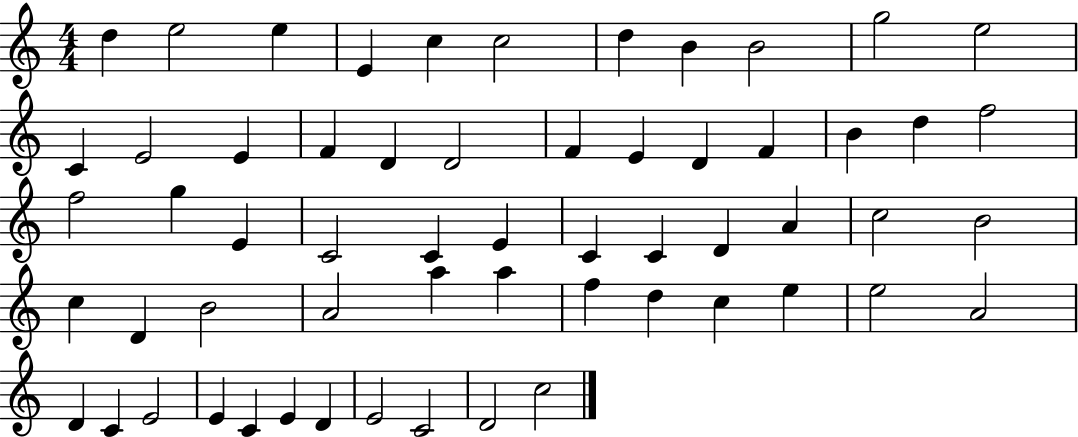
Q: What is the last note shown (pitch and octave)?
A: C5